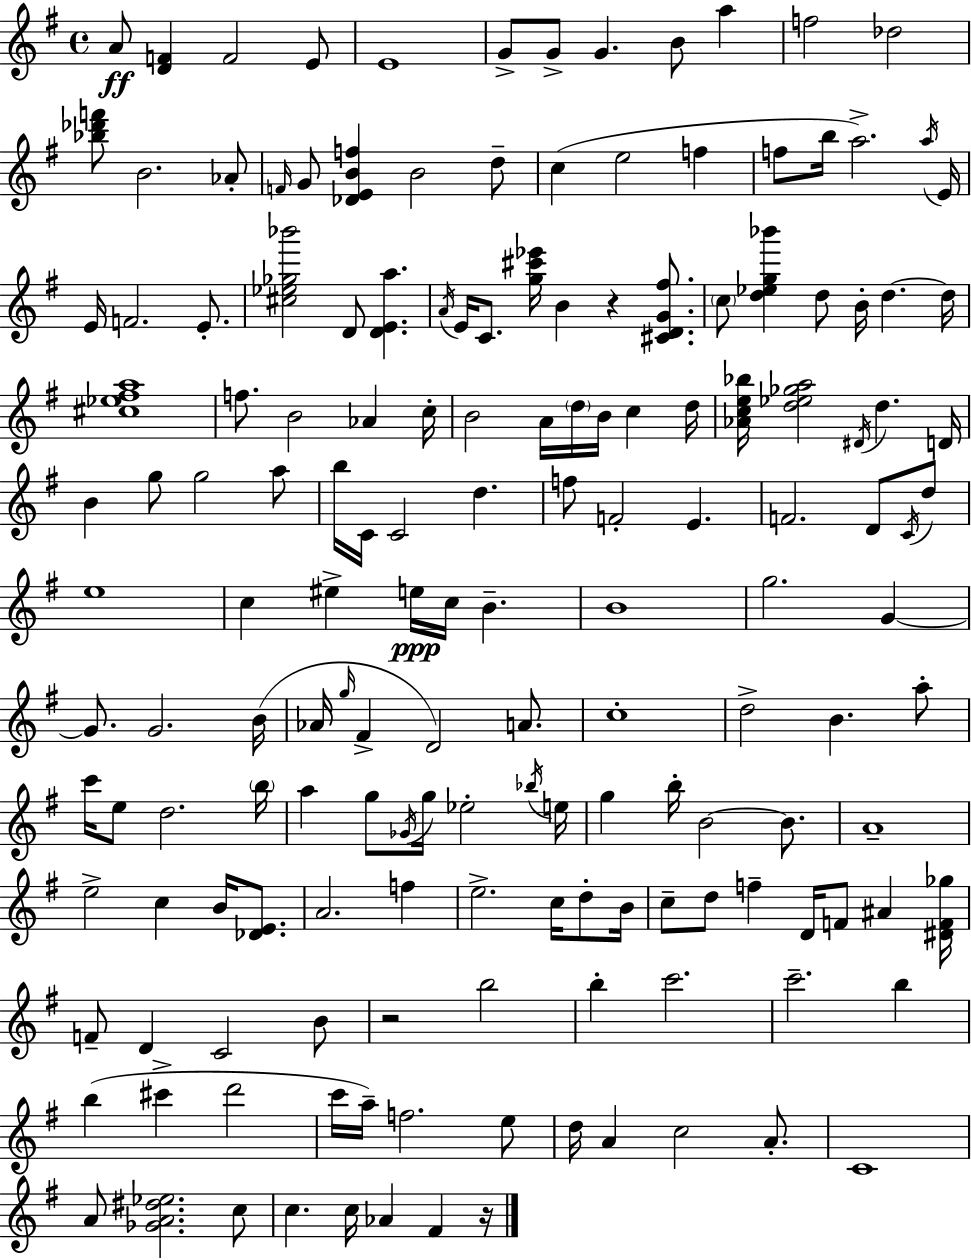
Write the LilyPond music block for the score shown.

{
  \clef treble
  \time 4/4
  \defaultTimeSignature
  \key g \major
  a'8\ff <d' f'>4 f'2 e'8 | e'1 | g'8-> g'8-> g'4. b'8 a''4 | f''2 des''2 | \break <bes'' des''' f'''>8 b'2. aes'8-. | \grace { f'16 } g'8 <des' e' b' f''>4 b'2 d''8-- | c''4( e''2 f''4 | f''8 b''16 a''2.->) \acciaccatura { a''16 } e'16 | \break e'16 f'2. e'8.-. | <cis'' ees'' ges'' bes'''>2 d'8 <d' e' a''>4. | \acciaccatura { a'16 } e'16 c'8. <g'' cis''' ees'''>16 b'4 r4 <cis' d' g' fis''>8. | \parenthesize c''8 <d'' ees'' g'' bes'''>4 d''8 b'16-. d''4.~ d''16 | \break <cis'' ees'' fis'' a''>1 | f''8. b'2 aes'4 c''16-. | b'2 a'16 \parenthesize d''16 b'16 c''4 d''16 | <aes' c'' e'' bes''>16 <d'' ees'' ges'' a''>2 \acciaccatura { dis'16 } d''4. d'16 | \break b'4 g''8 g''2 a''8 | b''16 c'16 c'2 d''4. | f''8 f'2-. e'4. | f'2. d'8 \acciaccatura { c'16 } d''8 | \break e''1 | c''4 eis''4-> e''16\ppp c''16 b'4.-- | b'1 | g''2. g'4~ | \break g'8. g'2. b'16( | aes'16 \grace { g''16 } fis'4-> d'2) a'8. | c''1-. | d''2-> b'4. a''8-. | \break c'''16 e''8 d''2. \parenthesize b''16 | a''4 g''8 \acciaccatura { ges'16 } g''16 ees''2-. \acciaccatura { bes''16 } e''16 | g''4 b''16-. b'2~ b'8. | a'1-- | \break e''2-> c''4 b'16 <des' e'>8. | a'2. f''4 | e''2.-> c''16 d''8-. b'16 | c''8-- d''8 f''4-- d'16 f'8 ais'4 <dis' f' ges''>16 | \break f'8-- d'4 c'2 b'8 | r2 b''2 | b''4-. c'''2. | c'''2.-- b''4 | \break b''4( cis'''4-> d'''2 | c'''16 a''16--) f''2. e''8 | d''16 a'4 c''2 a'8.-. | c'1 | \break a'8 <ges' a' dis'' ees''>2. c''8 | c''4. c''16 aes'4 fis'4 r16 | \bar "|."
}